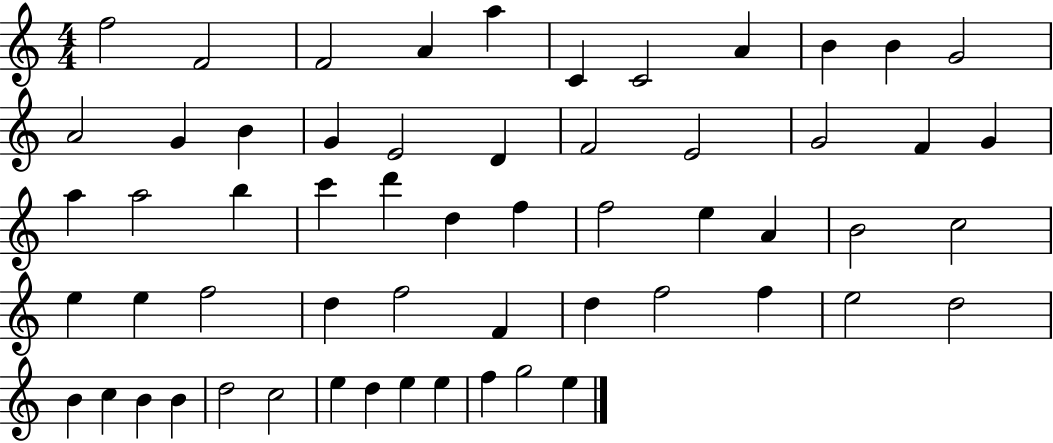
{
  \clef treble
  \numericTimeSignature
  \time 4/4
  \key c \major
  f''2 f'2 | f'2 a'4 a''4 | c'4 c'2 a'4 | b'4 b'4 g'2 | \break a'2 g'4 b'4 | g'4 e'2 d'4 | f'2 e'2 | g'2 f'4 g'4 | \break a''4 a''2 b''4 | c'''4 d'''4 d''4 f''4 | f''2 e''4 a'4 | b'2 c''2 | \break e''4 e''4 f''2 | d''4 f''2 f'4 | d''4 f''2 f''4 | e''2 d''2 | \break b'4 c''4 b'4 b'4 | d''2 c''2 | e''4 d''4 e''4 e''4 | f''4 g''2 e''4 | \break \bar "|."
}